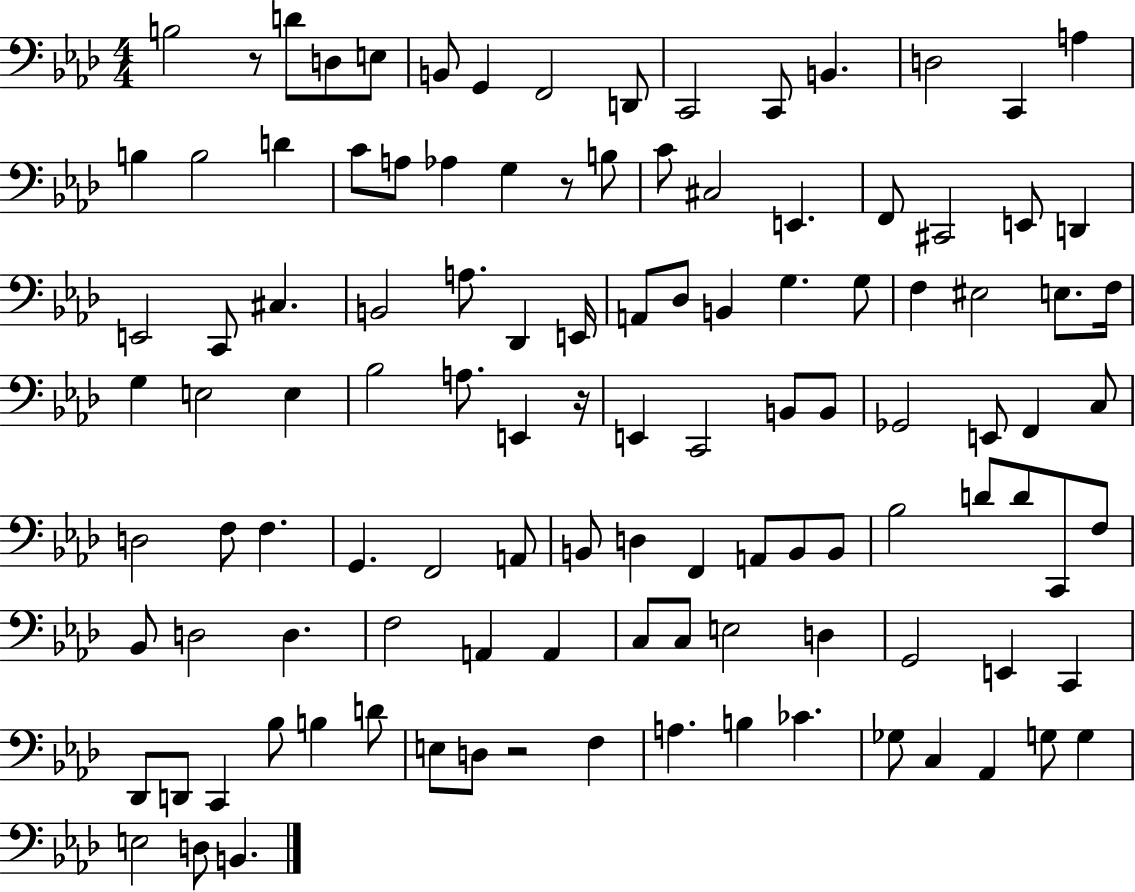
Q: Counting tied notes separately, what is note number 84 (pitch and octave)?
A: C3